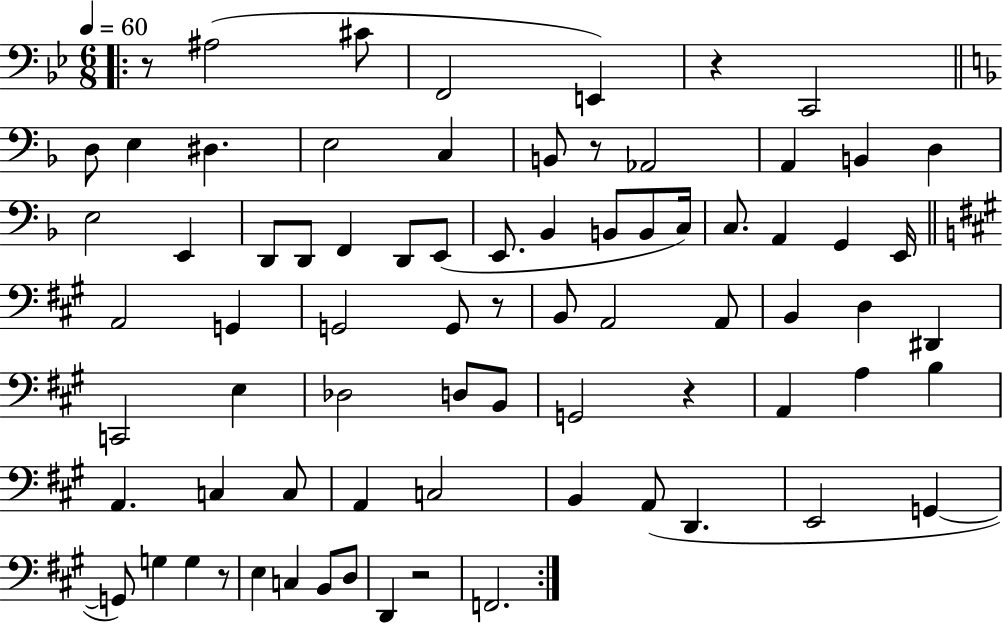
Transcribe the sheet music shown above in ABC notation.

X:1
T:
M:6/8
L:1/8
Q:1/4=60
K:Bb clef=bass
|: z (^A,4 ^C | F,,4 =E,,2) | z2 C,,4 ||
K:F clef=bass
D, E,2 ^D,3 | E,4 C,2 | =B,, z _A,,4 | A,,2 =B,,2 D,2 |
E,4 E,,2 | D,, D,, F,,2 D,, (E,, | E,,3/2 B,,2 =B,, =B,, C,/2) | C,3/2 A,,2 G,,2 E,,/2 ||
K:A clef=bass
A,,4 =G,,2 | =G,,4 =G,, z | B,, A,,4 A,, | B,,2 D,2 ^D,,2 |
=C,,4 E,2 | _D,4 =D, B,, | =G,,4 z2 | A,,2 A,2 B,2 |
A,,3 =C,2 =C, | A,,2 =C,4 | B,,2 (A,, D,,3 | E,,4 =G,,2- |
=G,,) =G,2 =G,2 z | E,2 =C,2 B,, D, | D,,2 z4 | =F,,6 :|